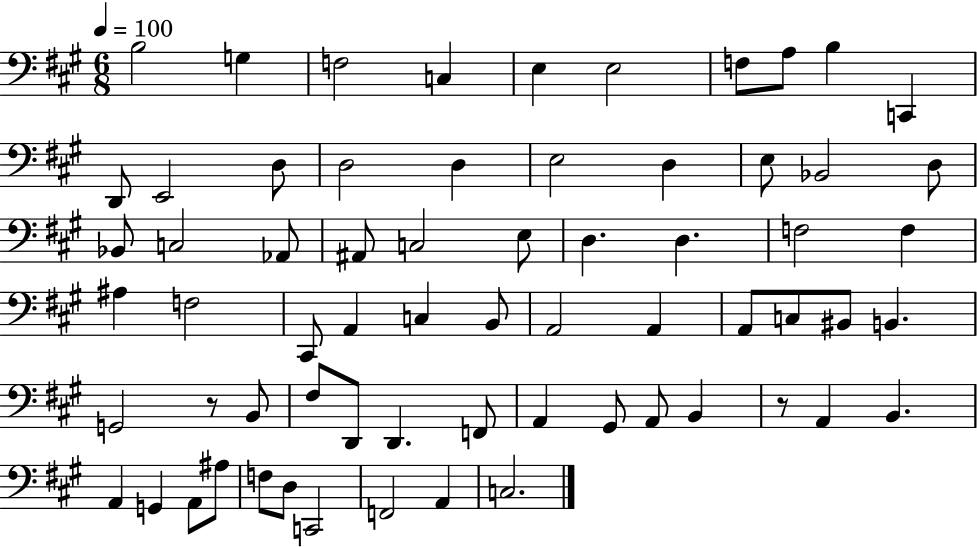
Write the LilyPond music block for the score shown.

{
  \clef bass
  \numericTimeSignature
  \time 6/8
  \key a \major
  \tempo 4 = 100
  b2 g4 | f2 c4 | e4 e2 | f8 a8 b4 c,4 | \break d,8 e,2 d8 | d2 d4 | e2 d4 | e8 bes,2 d8 | \break bes,8 c2 aes,8 | ais,8 c2 e8 | d4. d4. | f2 f4 | \break ais4 f2 | cis,8 a,4 c4 b,8 | a,2 a,4 | a,8 c8 bis,8 b,4. | \break g,2 r8 b,8 | fis8 d,8 d,4. f,8 | a,4 gis,8 a,8 b,4 | r8 a,4 b,4. | \break a,4 g,4 a,8 ais8 | f8 d8 c,2 | f,2 a,4 | c2. | \break \bar "|."
}